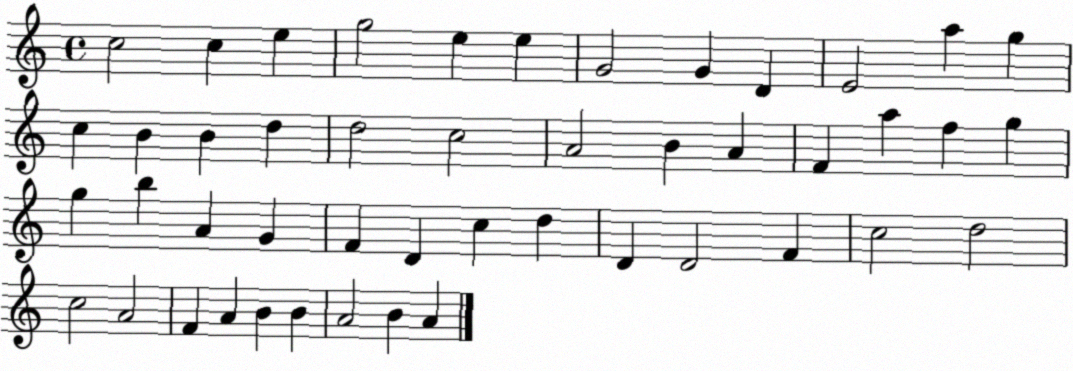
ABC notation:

X:1
T:
M:C
L:1/8
K:C
c4 c2 e2 | g4 e2 e2 | G4 G2 D2 | E4 a2 g2 |
c2 B2 B2 d2 | d4 c4 | A4 B2 A2 | F2 a2 f2 g2 |
g2 b2 A2 G2 | F2 D2 c2 d2 | D2 D4 F2 | c4 d4 |
c4 A4 | F2 A2 B2 B2 | A4 B2 A2 |]